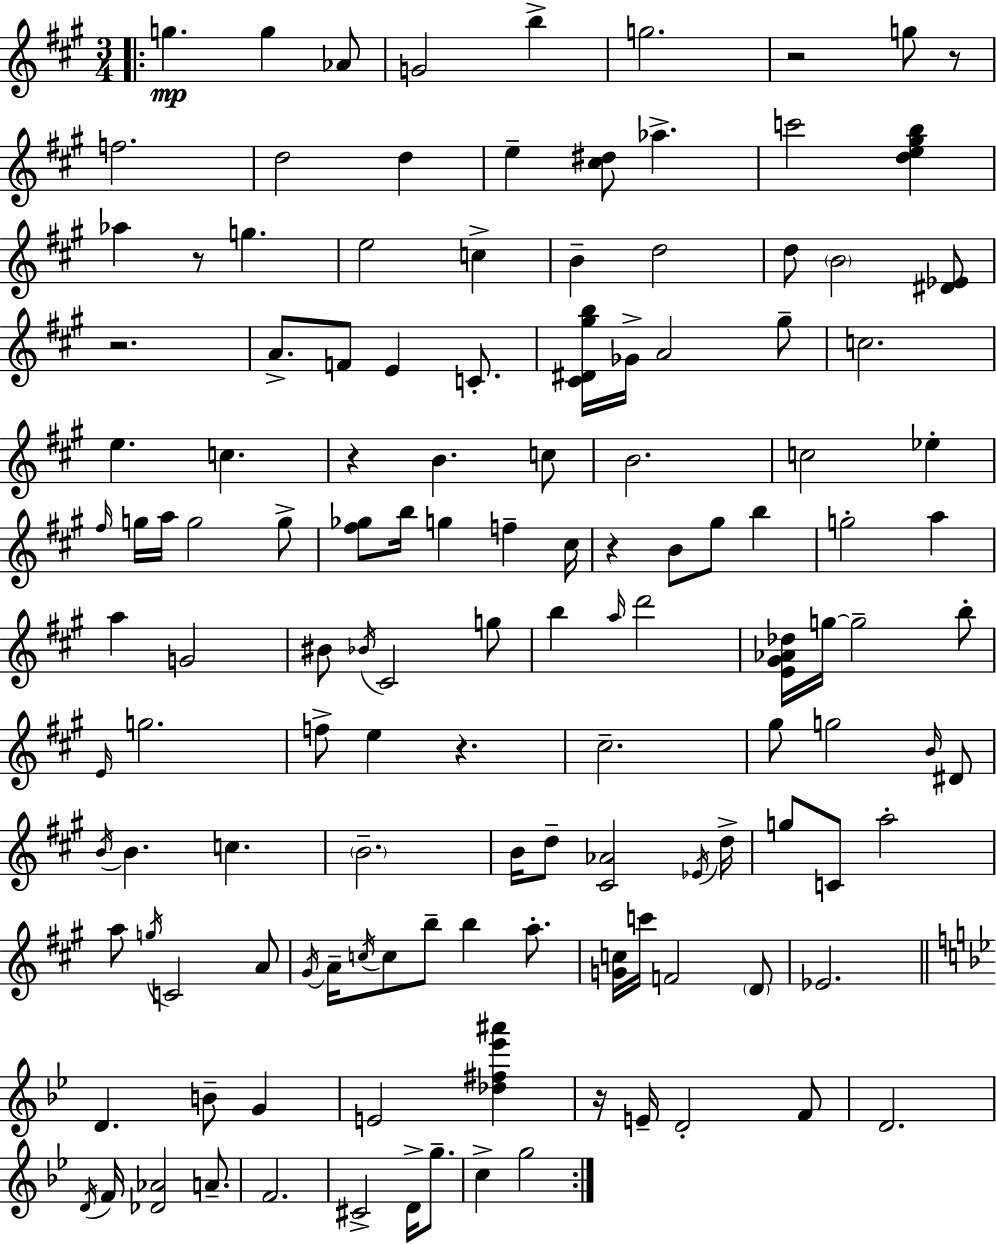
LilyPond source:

{
  \clef treble
  \numericTimeSignature
  \time 3/4
  \key a \major
  \repeat volta 2 { \bar ".|:" g''4.\mp g''4 aes'8 | g'2 b''4-> | g''2. | r2 g''8 r8 | \break f''2. | d''2 d''4 | e''4-- <cis'' dis''>8 aes''4.-> | c'''2 <d'' e'' gis'' b''>4 | \break aes''4 r8 g''4. | e''2 c''4-> | b'4-- d''2 | d''8 \parenthesize b'2 <dis' ees'>8 | \break r2. | a'8.-> f'8 e'4 c'8.-. | <cis' dis' gis'' b''>16 ges'16-> a'2 gis''8-- | c''2. | \break e''4. c''4. | r4 b'4. c''8 | b'2. | c''2 ees''4-. | \break \grace { fis''16 } g''16 a''16 g''2 g''8-> | <fis'' ges''>8 b''16 g''4 f''4-- cis''16 | r4 b'8 gis''8 b''4 | g''2-. a''4 | \break a''4 g'2 | bis'8 \acciaccatura { bes'16 } cis'2 g''8 | b''4 \grace { a''16 } d'''2 | <e' gis' aes' des''>16 g''16~ g''2-- b''8-. | \break \grace { e'16 } g''2. | f''8-> e''4 r4. | cis''2.-- | gis''8 g''2 \grace { b'16 } dis'8 | \break \acciaccatura { b'16 } b'4. c''4. | \parenthesize b'2.-- | b'16 d''8-- <cis' aes'>2 \acciaccatura { ees'16 } d''16-> | g''8 c'8 a''2-. | \break a''8 \acciaccatura { g''16 } c'2 a'8 | \acciaccatura { gis'16 } a'16-- \acciaccatura { c''16 } c''8 b''8-- b''4 a''8.-. | <g' c''>16 c'''16 f'2 \parenthesize d'8 | ees'2. | \break \bar "||" \break \key bes \major d'4. b'8-- g'4 | e'2 <des'' fis'' ees''' ais'''>4 | r16 e'16-- d'2-. f'8 | d'2. | \break \acciaccatura { d'16 } f'16 <des' aes'>2 a'8.-- | f'2. | cis'2-> d'16-> g''8.-- | c''4-> g''2 | \break }
}